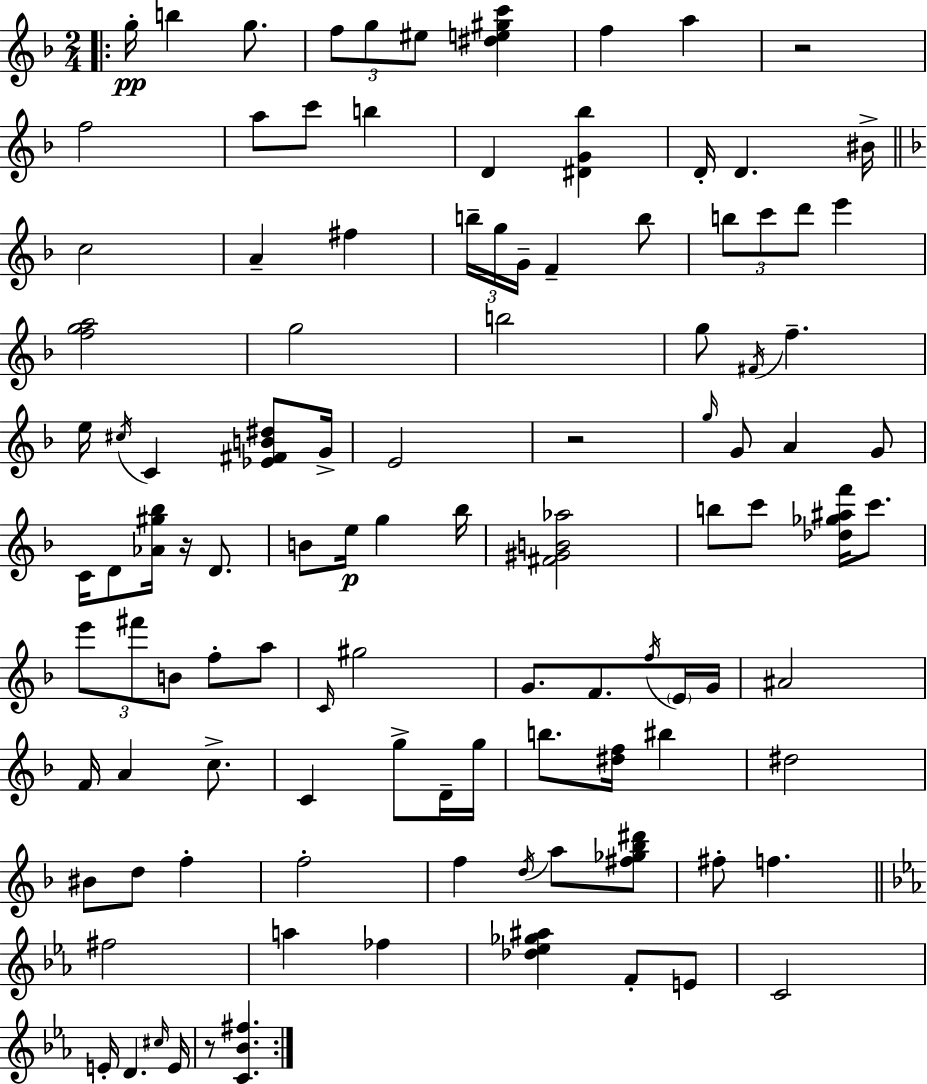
G5/s B5/q G5/e. 3(F5/e G5/e E#5/e) [D#5,E5,G#5,C6]/q F5/q A5/q R/h F5/h A5/e C6/e B5/q D4/q [D#4,G4,Bb5]/q D4/s D4/q. B#4/s C5/h A4/q F#5/q 3(B5/s G5/s G4/s) F4/q B5/e 3(B5/e C6/e D6/e) E6/q [F5,G5,A5]/h G5/h B5/h G5/e {F#4/s} F5/q. E5/s {C#5/s} C4/q [Eb4,F#4,B4,D#5]/e G4/s E4/h R/h {G5/s} G4/e A4/q G4/e C4/s D4/e [Ab4,G#5,Bb5]/s R/s D4/e. B4/e E5/s G5/q Bb5/s [F#4,G#4,B4,Ab5]/h B5/e C6/e [Db5,Gb5,A#5,F6]/s C6/e. 3(E6/e F#6/e B4/e) F5/e A5/e {C4/s} G#5/h G4/e. F4/e. {F5/s} E4/s G4/s A#4/h F4/s A4/q C5/e. C4/q G5/e D4/s G5/s B5/e. [D#5,F5]/s B#5/q D#5/h B#4/e D5/e F5/q F5/h F5/q {D5/s} A5/e [F#5,Gb5,Bb5,D#6]/e F#5/e F5/q. F#5/h A5/q Fb5/q [Db5,Eb5,Gb5,A#5]/q F4/e E4/e C4/h E4/s D4/q. {C#5/s} E4/s R/e [C4,Bb4,F#5]/q.